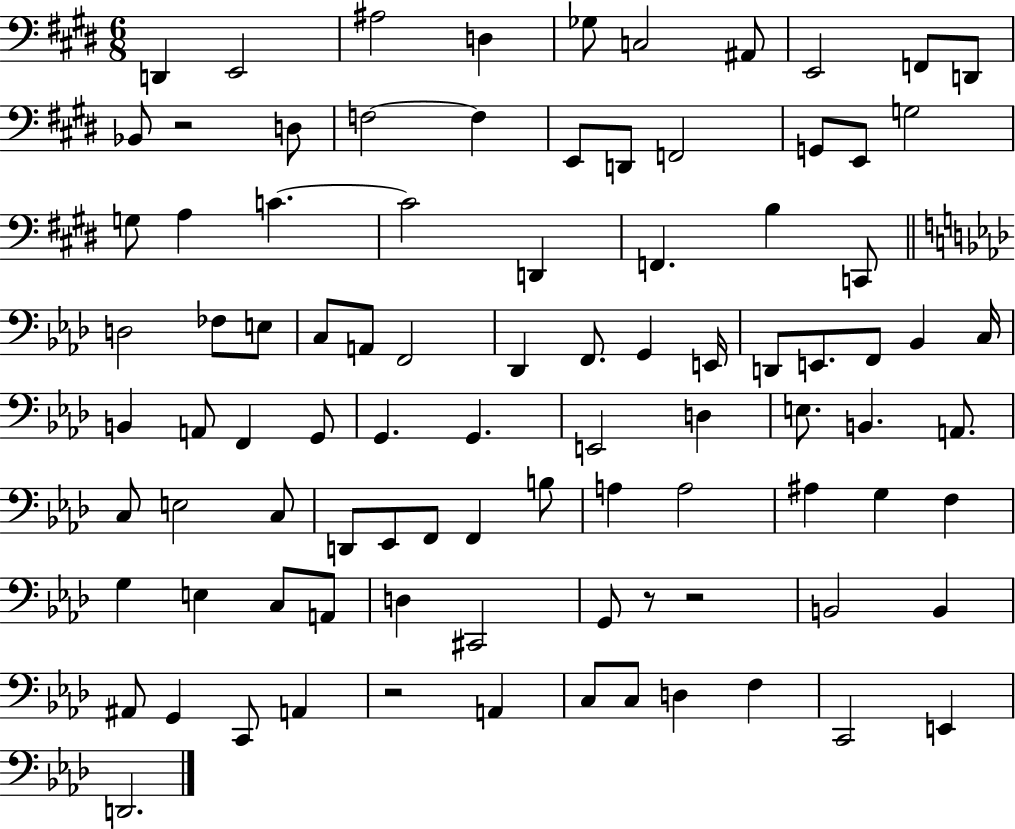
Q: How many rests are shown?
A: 4